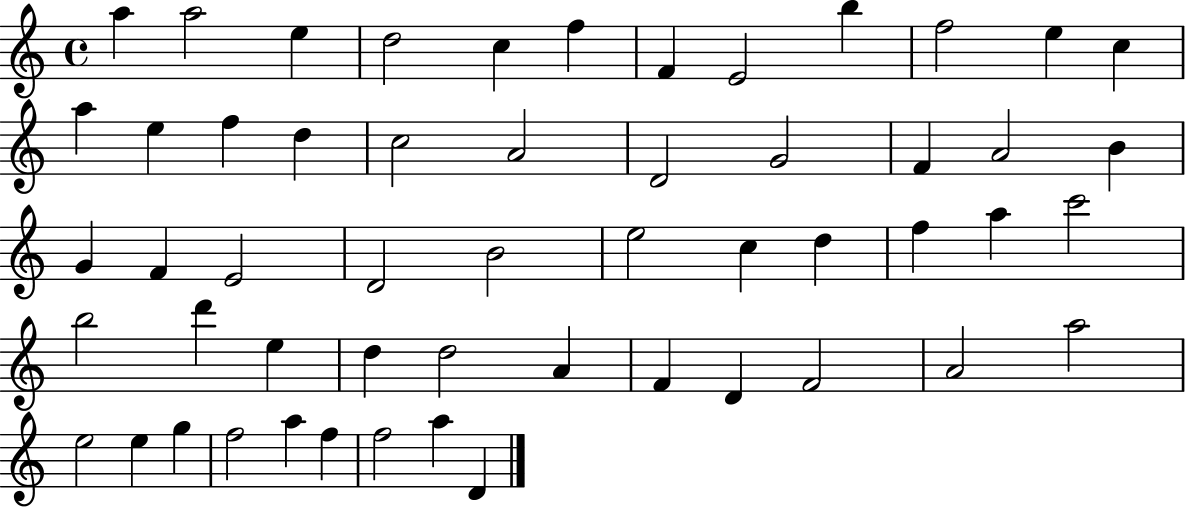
X:1
T:
M:C
L:1/8
K:C
a2 a4 e2 | d4 c2 f2 | F2 E4 b2 | f4 e2 c2 |
a2 e2 f2 d2 | c4 A4 | D4 G4 | F2 A4 B2 |
G2 F2 E4 | D4 B4 | e4 c2 d2 | f2 a2 c'4 |
b4 d'2 e2 | d2 d4 A2 | F2 D2 F4 | A4 a4 |
e4 e2 g2 | f4 a2 f2 | f4 a2 D2 |]